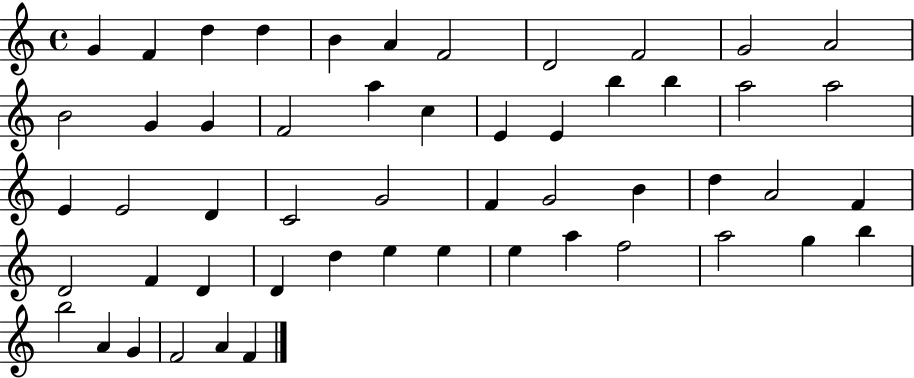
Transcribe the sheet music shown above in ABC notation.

X:1
T:
M:C
L:1/8
K:C
G2 F2 d2 d2 | B2 A2 F4 | D4 F4 | G4 A4 |
B4 G2 G2 | F4 a2 c2 | E2 E2 b2 b2 | a4 a4 |
E2 E4 D2 | C4 G4 | F2 G4 B2 | d2 A4 F2 |
D4 F2 D2 | D2 d2 e2 e2 | e2 a2 f4 | a4 g2 b2 |
b4 A2 G2 | F4 A2 F2 |]